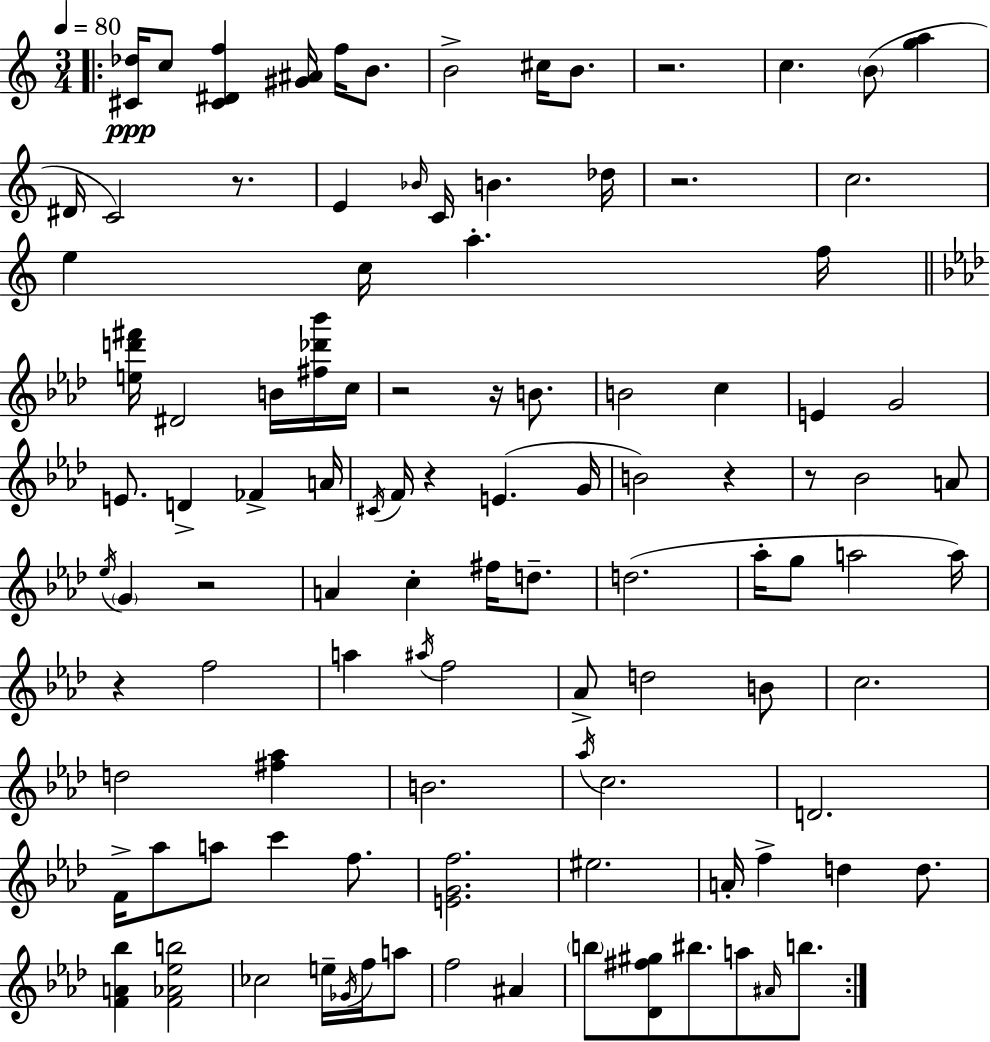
[C#4,Db5]/s C5/e [C#4,D#4,F5]/q [G#4,A#4]/s F5/s B4/e. B4/h C#5/s B4/e. R/h. C5/q. B4/e [G5,A5]/q D#4/s C4/h R/e. E4/q {Bb4/s} C4/s B4/q. Db5/s R/h. C5/h. E5/q C5/s A5/q. F5/s [E5,D6,F#6]/s D#4/h B4/s [F#5,Db6,Bb6]/s C5/s R/h R/s B4/e. B4/h C5/q E4/q G4/h E4/e. D4/q Fb4/q A4/s {C#4/s} F4/s R/q E4/q. G4/s B4/h R/q R/e Bb4/h A4/e {Eb5/s} G4/q R/h A4/q C5/q F#5/s D5/e. D5/h. Ab5/s G5/e A5/h A5/s R/q F5/h A5/q {A#5/s} F5/h Ab4/e D5/h B4/e C5/h. D5/h [F#5,Ab5]/q B4/h. {Ab5/s} C5/h. D4/h. F4/s Ab5/e A5/e C6/q F5/e. [E4,G4,F5]/h. E#5/h. A4/s F5/q D5/q D5/e. [F4,A4,Bb5]/q [F4,Ab4,Eb5,B5]/h Cb5/h E5/s {Gb4/s} F5/s A5/e F5/h A#4/q B5/e [Db4,F#5,G#5]/e B#5/e. A5/e {A#4/s} B5/e.